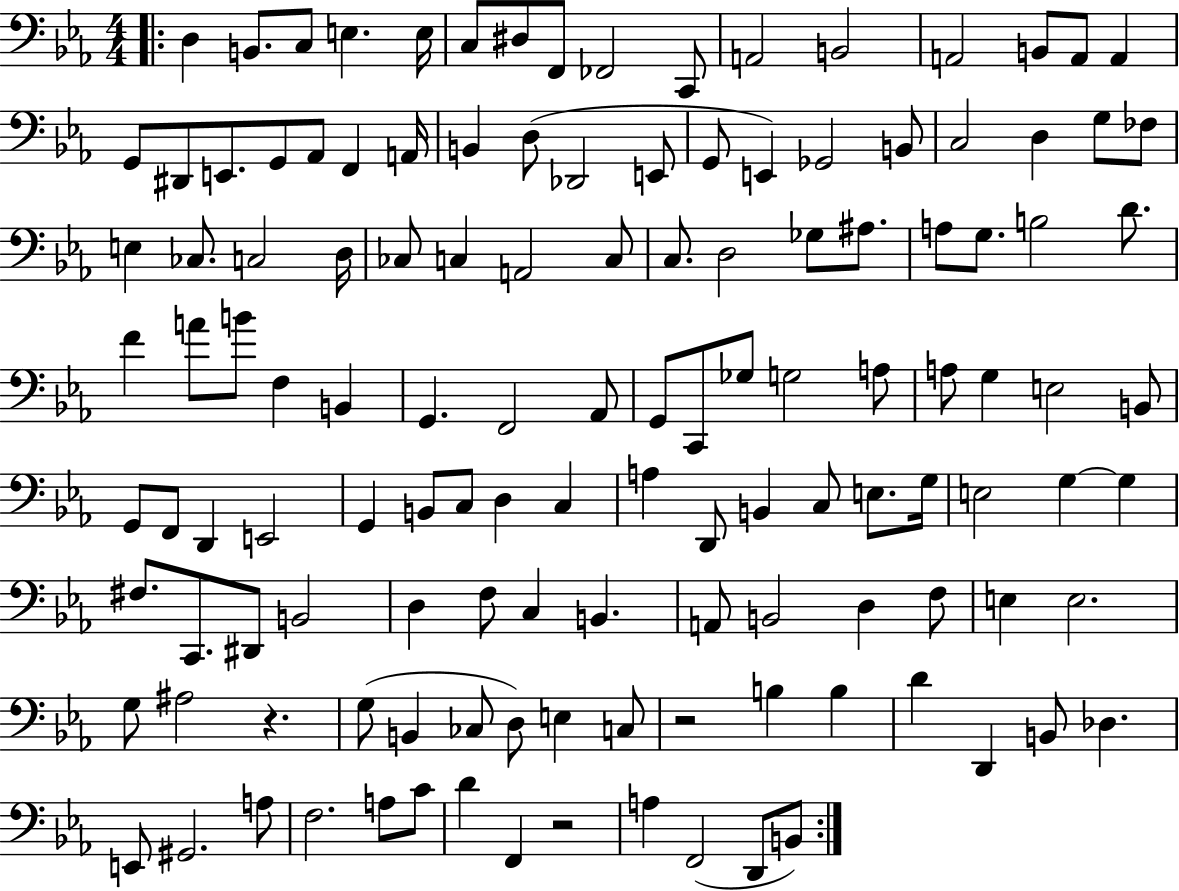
D3/q B2/e. C3/e E3/q. E3/s C3/e D#3/e F2/e Fb2/h C2/e A2/h B2/h A2/h B2/e A2/e A2/q G2/e D#2/e E2/e. G2/e Ab2/e F2/q A2/s B2/q D3/e Db2/h E2/e G2/e E2/q Gb2/h B2/e C3/h D3/q G3/e Fb3/e E3/q Cb3/e. C3/h D3/s Cb3/e C3/q A2/h C3/e C3/e. D3/h Gb3/e A#3/e. A3/e G3/e. B3/h D4/e. F4/q A4/e B4/e F3/q B2/q G2/q. F2/h Ab2/e G2/e C2/e Gb3/e G3/h A3/e A3/e G3/q E3/h B2/e G2/e F2/e D2/q E2/h G2/q B2/e C3/e D3/q C3/q A3/q D2/e B2/q C3/e E3/e. G3/s E3/h G3/q G3/q F#3/e. C2/e. D#2/e B2/h D3/q F3/e C3/q B2/q. A2/e B2/h D3/q F3/e E3/q E3/h. G3/e A#3/h R/q. G3/e B2/q Cb3/e D3/e E3/q C3/e R/h B3/q B3/q D4/q D2/q B2/e Db3/q. E2/e G#2/h. A3/e F3/h. A3/e C4/e D4/q F2/q R/h A3/q F2/h D2/e B2/e